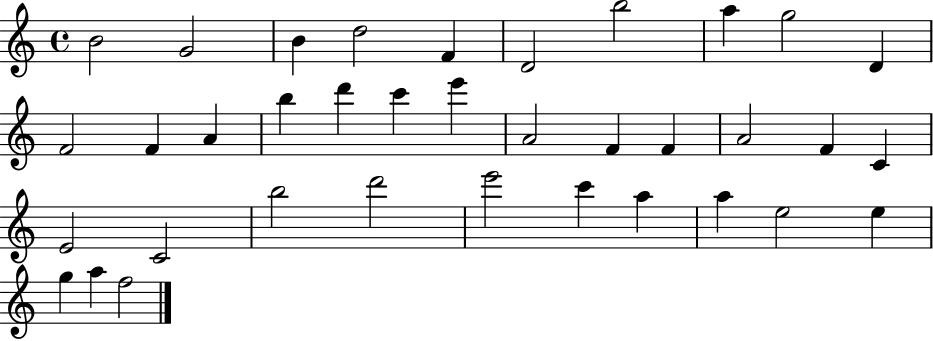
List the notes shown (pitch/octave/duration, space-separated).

B4/h G4/h B4/q D5/h F4/q D4/h B5/h A5/q G5/h D4/q F4/h F4/q A4/q B5/q D6/q C6/q E6/q A4/h F4/q F4/q A4/h F4/q C4/q E4/h C4/h B5/h D6/h E6/h C6/q A5/q A5/q E5/h E5/q G5/q A5/q F5/h